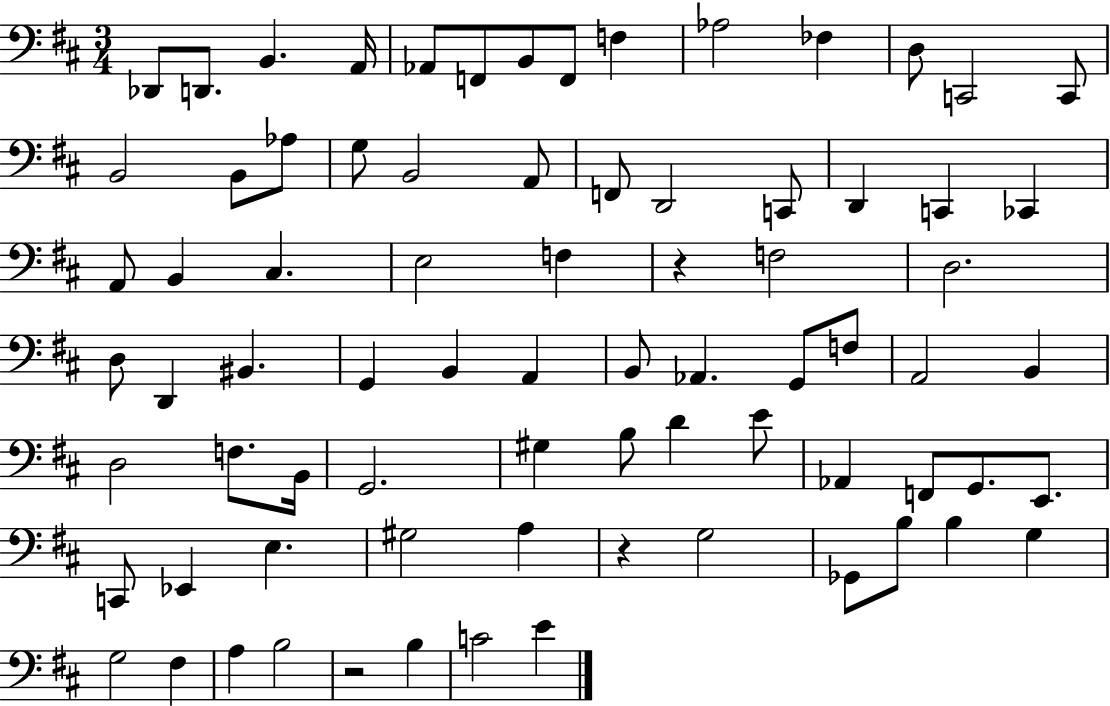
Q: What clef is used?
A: bass